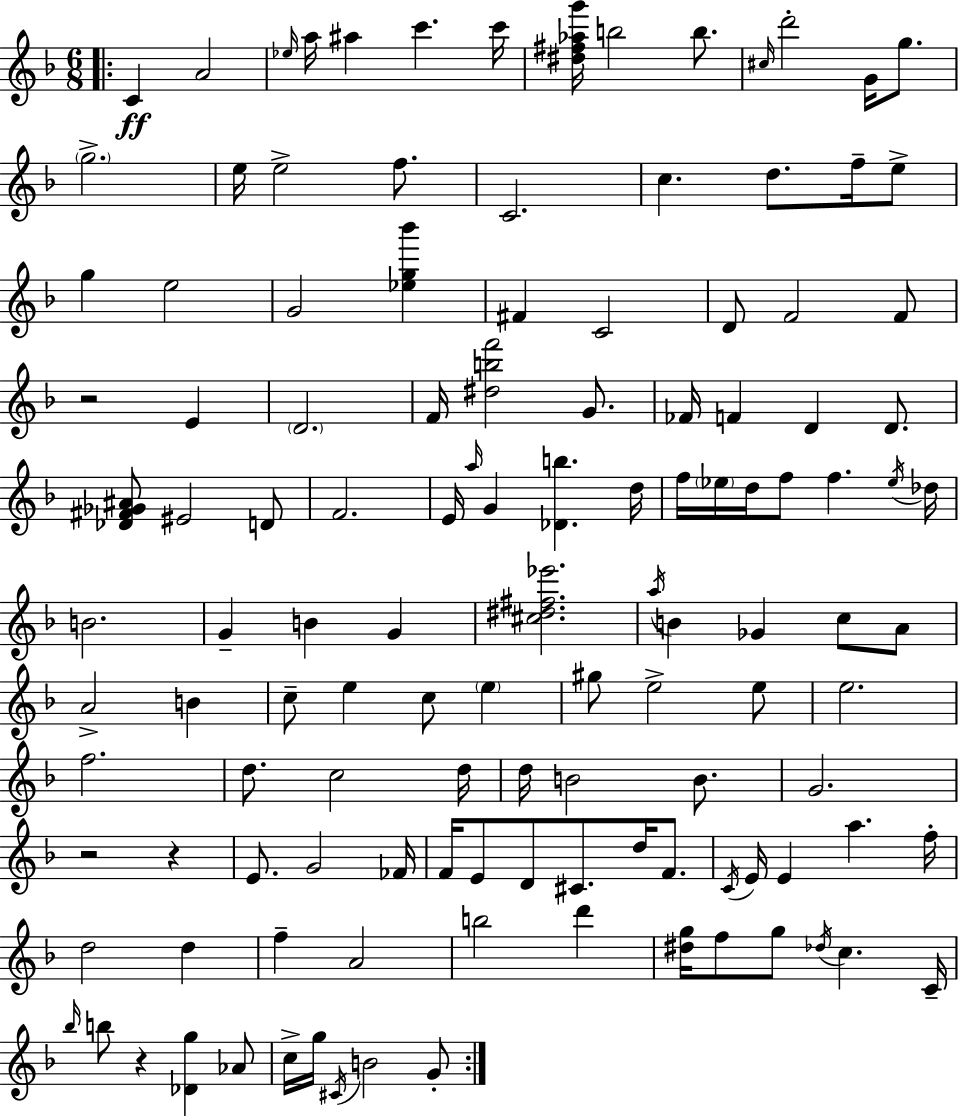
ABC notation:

X:1
T:
M:6/8
L:1/8
K:F
|: !ff!C2 A4 | {_e/2} a/2 ^a2 c'3 c'/2 | [^d^f_ag']/2 =b4 =b3/2 | {^c/2} .d'4 G/2 g3/2 |
!accent!g6 | e/2 !accent!e4 f3/2 | C6 | c3 d3/2 !tenuto!f/2 !accent!e |
g2 e4 | G4 [_egb']2 | ^F2 C4 | D F4 F |
z4 E2 | D6 | F/2 [^d=bf']4 G3/2 | _F/2 =F2 D2 D3/2 |
[_D^F_G^A] ^E4 =D | F6 | E/2 {a/2} G2 [_D=b]3 =d/2 | f/2 _e/2 d/2 f f3 {/_e/2} _d/2 |
=B6 | !tenuto!G2 =B2 G2 | [^c^d^f_e']6 | {/a/2} =B2 _G2 c A |
!accent!A4 =B2 | !tenuto!c e2 c e2 | ^g !accent!e4 e | e6 |
f6 | d3/2 c4 d/2 | d/2 =B4 =B3/2 | G6 |
z4 z2 | E3/2 G4 _F/2 | F/2 E D ^C3/2 d/2 F3/2 | {/C/2} E/2 E2 a3 .f/2 |
d4 d2 | !tenuto!f2 A4 | =b4 d'2 | [^dg]/2 f g {/_d/2} c3 !tenuto!C/2 |
{b/2} =b z2 [_Dg]2 _A | !accent!c/2 g/2 {/^C/2} =B4 .G :|